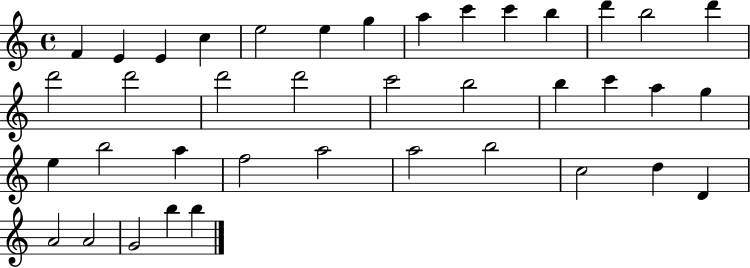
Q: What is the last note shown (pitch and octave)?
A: B5